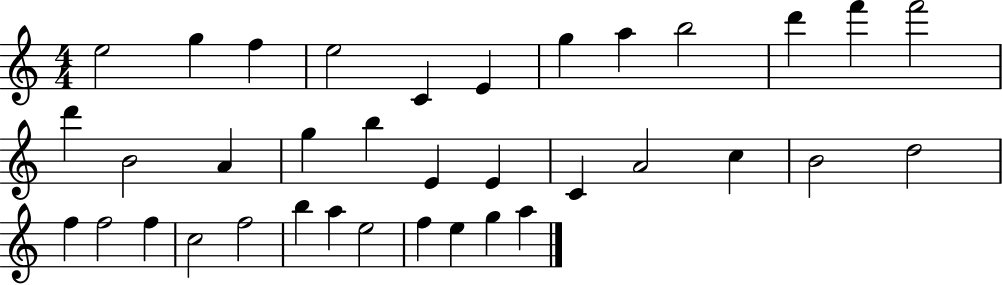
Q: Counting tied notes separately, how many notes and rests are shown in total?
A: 36